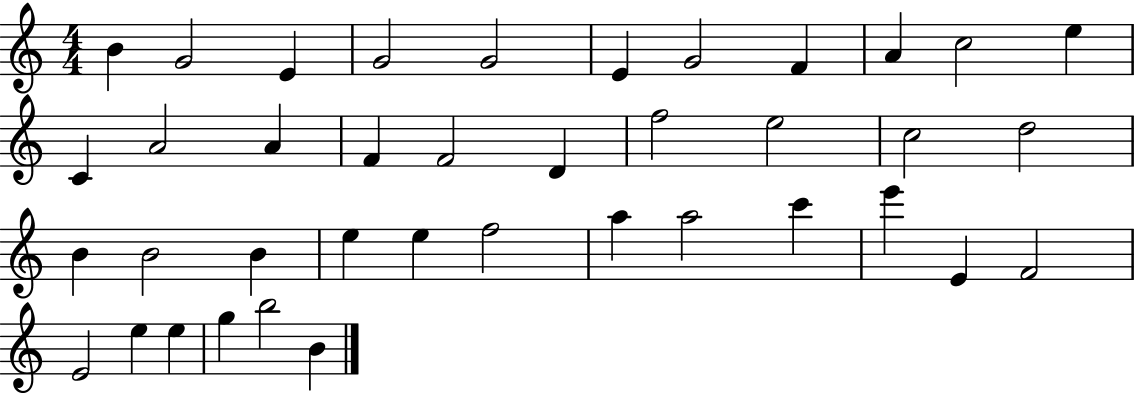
{
  \clef treble
  \numericTimeSignature
  \time 4/4
  \key c \major
  b'4 g'2 e'4 | g'2 g'2 | e'4 g'2 f'4 | a'4 c''2 e''4 | \break c'4 a'2 a'4 | f'4 f'2 d'4 | f''2 e''2 | c''2 d''2 | \break b'4 b'2 b'4 | e''4 e''4 f''2 | a''4 a''2 c'''4 | e'''4 e'4 f'2 | \break e'2 e''4 e''4 | g''4 b''2 b'4 | \bar "|."
}